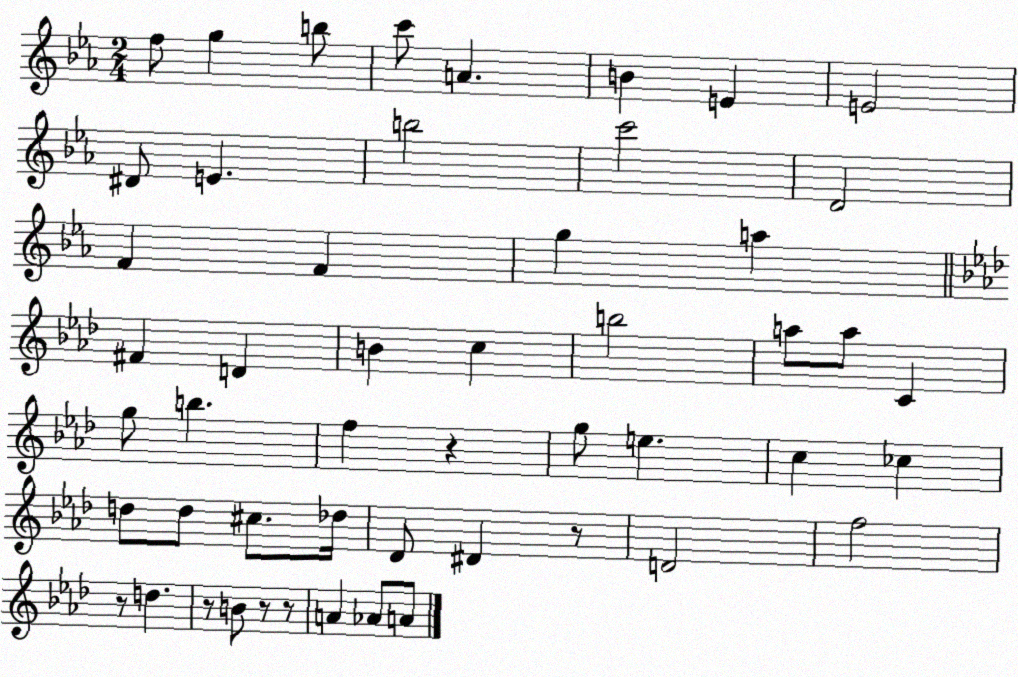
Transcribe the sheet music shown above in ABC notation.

X:1
T:
M:2/4
L:1/8
K:Eb
f g2 =b | c' =A3 | =B2 =E2 | =E4 |
^D =E3 | =b4 | c'4 | D4 |
F2 F2 | g2 =a2 ||
K:Ab
^F2 =D2 | =B2 c2 | =b4 | =a =a C2 |
g =b3 | f2 z2 | g =e3 | c2 _c2 |
=d =d ^c3/2 _d/2 | D ^D2 z | =D4 | f4 |
z =d3 | z =B z z | =A2 _A =A |]